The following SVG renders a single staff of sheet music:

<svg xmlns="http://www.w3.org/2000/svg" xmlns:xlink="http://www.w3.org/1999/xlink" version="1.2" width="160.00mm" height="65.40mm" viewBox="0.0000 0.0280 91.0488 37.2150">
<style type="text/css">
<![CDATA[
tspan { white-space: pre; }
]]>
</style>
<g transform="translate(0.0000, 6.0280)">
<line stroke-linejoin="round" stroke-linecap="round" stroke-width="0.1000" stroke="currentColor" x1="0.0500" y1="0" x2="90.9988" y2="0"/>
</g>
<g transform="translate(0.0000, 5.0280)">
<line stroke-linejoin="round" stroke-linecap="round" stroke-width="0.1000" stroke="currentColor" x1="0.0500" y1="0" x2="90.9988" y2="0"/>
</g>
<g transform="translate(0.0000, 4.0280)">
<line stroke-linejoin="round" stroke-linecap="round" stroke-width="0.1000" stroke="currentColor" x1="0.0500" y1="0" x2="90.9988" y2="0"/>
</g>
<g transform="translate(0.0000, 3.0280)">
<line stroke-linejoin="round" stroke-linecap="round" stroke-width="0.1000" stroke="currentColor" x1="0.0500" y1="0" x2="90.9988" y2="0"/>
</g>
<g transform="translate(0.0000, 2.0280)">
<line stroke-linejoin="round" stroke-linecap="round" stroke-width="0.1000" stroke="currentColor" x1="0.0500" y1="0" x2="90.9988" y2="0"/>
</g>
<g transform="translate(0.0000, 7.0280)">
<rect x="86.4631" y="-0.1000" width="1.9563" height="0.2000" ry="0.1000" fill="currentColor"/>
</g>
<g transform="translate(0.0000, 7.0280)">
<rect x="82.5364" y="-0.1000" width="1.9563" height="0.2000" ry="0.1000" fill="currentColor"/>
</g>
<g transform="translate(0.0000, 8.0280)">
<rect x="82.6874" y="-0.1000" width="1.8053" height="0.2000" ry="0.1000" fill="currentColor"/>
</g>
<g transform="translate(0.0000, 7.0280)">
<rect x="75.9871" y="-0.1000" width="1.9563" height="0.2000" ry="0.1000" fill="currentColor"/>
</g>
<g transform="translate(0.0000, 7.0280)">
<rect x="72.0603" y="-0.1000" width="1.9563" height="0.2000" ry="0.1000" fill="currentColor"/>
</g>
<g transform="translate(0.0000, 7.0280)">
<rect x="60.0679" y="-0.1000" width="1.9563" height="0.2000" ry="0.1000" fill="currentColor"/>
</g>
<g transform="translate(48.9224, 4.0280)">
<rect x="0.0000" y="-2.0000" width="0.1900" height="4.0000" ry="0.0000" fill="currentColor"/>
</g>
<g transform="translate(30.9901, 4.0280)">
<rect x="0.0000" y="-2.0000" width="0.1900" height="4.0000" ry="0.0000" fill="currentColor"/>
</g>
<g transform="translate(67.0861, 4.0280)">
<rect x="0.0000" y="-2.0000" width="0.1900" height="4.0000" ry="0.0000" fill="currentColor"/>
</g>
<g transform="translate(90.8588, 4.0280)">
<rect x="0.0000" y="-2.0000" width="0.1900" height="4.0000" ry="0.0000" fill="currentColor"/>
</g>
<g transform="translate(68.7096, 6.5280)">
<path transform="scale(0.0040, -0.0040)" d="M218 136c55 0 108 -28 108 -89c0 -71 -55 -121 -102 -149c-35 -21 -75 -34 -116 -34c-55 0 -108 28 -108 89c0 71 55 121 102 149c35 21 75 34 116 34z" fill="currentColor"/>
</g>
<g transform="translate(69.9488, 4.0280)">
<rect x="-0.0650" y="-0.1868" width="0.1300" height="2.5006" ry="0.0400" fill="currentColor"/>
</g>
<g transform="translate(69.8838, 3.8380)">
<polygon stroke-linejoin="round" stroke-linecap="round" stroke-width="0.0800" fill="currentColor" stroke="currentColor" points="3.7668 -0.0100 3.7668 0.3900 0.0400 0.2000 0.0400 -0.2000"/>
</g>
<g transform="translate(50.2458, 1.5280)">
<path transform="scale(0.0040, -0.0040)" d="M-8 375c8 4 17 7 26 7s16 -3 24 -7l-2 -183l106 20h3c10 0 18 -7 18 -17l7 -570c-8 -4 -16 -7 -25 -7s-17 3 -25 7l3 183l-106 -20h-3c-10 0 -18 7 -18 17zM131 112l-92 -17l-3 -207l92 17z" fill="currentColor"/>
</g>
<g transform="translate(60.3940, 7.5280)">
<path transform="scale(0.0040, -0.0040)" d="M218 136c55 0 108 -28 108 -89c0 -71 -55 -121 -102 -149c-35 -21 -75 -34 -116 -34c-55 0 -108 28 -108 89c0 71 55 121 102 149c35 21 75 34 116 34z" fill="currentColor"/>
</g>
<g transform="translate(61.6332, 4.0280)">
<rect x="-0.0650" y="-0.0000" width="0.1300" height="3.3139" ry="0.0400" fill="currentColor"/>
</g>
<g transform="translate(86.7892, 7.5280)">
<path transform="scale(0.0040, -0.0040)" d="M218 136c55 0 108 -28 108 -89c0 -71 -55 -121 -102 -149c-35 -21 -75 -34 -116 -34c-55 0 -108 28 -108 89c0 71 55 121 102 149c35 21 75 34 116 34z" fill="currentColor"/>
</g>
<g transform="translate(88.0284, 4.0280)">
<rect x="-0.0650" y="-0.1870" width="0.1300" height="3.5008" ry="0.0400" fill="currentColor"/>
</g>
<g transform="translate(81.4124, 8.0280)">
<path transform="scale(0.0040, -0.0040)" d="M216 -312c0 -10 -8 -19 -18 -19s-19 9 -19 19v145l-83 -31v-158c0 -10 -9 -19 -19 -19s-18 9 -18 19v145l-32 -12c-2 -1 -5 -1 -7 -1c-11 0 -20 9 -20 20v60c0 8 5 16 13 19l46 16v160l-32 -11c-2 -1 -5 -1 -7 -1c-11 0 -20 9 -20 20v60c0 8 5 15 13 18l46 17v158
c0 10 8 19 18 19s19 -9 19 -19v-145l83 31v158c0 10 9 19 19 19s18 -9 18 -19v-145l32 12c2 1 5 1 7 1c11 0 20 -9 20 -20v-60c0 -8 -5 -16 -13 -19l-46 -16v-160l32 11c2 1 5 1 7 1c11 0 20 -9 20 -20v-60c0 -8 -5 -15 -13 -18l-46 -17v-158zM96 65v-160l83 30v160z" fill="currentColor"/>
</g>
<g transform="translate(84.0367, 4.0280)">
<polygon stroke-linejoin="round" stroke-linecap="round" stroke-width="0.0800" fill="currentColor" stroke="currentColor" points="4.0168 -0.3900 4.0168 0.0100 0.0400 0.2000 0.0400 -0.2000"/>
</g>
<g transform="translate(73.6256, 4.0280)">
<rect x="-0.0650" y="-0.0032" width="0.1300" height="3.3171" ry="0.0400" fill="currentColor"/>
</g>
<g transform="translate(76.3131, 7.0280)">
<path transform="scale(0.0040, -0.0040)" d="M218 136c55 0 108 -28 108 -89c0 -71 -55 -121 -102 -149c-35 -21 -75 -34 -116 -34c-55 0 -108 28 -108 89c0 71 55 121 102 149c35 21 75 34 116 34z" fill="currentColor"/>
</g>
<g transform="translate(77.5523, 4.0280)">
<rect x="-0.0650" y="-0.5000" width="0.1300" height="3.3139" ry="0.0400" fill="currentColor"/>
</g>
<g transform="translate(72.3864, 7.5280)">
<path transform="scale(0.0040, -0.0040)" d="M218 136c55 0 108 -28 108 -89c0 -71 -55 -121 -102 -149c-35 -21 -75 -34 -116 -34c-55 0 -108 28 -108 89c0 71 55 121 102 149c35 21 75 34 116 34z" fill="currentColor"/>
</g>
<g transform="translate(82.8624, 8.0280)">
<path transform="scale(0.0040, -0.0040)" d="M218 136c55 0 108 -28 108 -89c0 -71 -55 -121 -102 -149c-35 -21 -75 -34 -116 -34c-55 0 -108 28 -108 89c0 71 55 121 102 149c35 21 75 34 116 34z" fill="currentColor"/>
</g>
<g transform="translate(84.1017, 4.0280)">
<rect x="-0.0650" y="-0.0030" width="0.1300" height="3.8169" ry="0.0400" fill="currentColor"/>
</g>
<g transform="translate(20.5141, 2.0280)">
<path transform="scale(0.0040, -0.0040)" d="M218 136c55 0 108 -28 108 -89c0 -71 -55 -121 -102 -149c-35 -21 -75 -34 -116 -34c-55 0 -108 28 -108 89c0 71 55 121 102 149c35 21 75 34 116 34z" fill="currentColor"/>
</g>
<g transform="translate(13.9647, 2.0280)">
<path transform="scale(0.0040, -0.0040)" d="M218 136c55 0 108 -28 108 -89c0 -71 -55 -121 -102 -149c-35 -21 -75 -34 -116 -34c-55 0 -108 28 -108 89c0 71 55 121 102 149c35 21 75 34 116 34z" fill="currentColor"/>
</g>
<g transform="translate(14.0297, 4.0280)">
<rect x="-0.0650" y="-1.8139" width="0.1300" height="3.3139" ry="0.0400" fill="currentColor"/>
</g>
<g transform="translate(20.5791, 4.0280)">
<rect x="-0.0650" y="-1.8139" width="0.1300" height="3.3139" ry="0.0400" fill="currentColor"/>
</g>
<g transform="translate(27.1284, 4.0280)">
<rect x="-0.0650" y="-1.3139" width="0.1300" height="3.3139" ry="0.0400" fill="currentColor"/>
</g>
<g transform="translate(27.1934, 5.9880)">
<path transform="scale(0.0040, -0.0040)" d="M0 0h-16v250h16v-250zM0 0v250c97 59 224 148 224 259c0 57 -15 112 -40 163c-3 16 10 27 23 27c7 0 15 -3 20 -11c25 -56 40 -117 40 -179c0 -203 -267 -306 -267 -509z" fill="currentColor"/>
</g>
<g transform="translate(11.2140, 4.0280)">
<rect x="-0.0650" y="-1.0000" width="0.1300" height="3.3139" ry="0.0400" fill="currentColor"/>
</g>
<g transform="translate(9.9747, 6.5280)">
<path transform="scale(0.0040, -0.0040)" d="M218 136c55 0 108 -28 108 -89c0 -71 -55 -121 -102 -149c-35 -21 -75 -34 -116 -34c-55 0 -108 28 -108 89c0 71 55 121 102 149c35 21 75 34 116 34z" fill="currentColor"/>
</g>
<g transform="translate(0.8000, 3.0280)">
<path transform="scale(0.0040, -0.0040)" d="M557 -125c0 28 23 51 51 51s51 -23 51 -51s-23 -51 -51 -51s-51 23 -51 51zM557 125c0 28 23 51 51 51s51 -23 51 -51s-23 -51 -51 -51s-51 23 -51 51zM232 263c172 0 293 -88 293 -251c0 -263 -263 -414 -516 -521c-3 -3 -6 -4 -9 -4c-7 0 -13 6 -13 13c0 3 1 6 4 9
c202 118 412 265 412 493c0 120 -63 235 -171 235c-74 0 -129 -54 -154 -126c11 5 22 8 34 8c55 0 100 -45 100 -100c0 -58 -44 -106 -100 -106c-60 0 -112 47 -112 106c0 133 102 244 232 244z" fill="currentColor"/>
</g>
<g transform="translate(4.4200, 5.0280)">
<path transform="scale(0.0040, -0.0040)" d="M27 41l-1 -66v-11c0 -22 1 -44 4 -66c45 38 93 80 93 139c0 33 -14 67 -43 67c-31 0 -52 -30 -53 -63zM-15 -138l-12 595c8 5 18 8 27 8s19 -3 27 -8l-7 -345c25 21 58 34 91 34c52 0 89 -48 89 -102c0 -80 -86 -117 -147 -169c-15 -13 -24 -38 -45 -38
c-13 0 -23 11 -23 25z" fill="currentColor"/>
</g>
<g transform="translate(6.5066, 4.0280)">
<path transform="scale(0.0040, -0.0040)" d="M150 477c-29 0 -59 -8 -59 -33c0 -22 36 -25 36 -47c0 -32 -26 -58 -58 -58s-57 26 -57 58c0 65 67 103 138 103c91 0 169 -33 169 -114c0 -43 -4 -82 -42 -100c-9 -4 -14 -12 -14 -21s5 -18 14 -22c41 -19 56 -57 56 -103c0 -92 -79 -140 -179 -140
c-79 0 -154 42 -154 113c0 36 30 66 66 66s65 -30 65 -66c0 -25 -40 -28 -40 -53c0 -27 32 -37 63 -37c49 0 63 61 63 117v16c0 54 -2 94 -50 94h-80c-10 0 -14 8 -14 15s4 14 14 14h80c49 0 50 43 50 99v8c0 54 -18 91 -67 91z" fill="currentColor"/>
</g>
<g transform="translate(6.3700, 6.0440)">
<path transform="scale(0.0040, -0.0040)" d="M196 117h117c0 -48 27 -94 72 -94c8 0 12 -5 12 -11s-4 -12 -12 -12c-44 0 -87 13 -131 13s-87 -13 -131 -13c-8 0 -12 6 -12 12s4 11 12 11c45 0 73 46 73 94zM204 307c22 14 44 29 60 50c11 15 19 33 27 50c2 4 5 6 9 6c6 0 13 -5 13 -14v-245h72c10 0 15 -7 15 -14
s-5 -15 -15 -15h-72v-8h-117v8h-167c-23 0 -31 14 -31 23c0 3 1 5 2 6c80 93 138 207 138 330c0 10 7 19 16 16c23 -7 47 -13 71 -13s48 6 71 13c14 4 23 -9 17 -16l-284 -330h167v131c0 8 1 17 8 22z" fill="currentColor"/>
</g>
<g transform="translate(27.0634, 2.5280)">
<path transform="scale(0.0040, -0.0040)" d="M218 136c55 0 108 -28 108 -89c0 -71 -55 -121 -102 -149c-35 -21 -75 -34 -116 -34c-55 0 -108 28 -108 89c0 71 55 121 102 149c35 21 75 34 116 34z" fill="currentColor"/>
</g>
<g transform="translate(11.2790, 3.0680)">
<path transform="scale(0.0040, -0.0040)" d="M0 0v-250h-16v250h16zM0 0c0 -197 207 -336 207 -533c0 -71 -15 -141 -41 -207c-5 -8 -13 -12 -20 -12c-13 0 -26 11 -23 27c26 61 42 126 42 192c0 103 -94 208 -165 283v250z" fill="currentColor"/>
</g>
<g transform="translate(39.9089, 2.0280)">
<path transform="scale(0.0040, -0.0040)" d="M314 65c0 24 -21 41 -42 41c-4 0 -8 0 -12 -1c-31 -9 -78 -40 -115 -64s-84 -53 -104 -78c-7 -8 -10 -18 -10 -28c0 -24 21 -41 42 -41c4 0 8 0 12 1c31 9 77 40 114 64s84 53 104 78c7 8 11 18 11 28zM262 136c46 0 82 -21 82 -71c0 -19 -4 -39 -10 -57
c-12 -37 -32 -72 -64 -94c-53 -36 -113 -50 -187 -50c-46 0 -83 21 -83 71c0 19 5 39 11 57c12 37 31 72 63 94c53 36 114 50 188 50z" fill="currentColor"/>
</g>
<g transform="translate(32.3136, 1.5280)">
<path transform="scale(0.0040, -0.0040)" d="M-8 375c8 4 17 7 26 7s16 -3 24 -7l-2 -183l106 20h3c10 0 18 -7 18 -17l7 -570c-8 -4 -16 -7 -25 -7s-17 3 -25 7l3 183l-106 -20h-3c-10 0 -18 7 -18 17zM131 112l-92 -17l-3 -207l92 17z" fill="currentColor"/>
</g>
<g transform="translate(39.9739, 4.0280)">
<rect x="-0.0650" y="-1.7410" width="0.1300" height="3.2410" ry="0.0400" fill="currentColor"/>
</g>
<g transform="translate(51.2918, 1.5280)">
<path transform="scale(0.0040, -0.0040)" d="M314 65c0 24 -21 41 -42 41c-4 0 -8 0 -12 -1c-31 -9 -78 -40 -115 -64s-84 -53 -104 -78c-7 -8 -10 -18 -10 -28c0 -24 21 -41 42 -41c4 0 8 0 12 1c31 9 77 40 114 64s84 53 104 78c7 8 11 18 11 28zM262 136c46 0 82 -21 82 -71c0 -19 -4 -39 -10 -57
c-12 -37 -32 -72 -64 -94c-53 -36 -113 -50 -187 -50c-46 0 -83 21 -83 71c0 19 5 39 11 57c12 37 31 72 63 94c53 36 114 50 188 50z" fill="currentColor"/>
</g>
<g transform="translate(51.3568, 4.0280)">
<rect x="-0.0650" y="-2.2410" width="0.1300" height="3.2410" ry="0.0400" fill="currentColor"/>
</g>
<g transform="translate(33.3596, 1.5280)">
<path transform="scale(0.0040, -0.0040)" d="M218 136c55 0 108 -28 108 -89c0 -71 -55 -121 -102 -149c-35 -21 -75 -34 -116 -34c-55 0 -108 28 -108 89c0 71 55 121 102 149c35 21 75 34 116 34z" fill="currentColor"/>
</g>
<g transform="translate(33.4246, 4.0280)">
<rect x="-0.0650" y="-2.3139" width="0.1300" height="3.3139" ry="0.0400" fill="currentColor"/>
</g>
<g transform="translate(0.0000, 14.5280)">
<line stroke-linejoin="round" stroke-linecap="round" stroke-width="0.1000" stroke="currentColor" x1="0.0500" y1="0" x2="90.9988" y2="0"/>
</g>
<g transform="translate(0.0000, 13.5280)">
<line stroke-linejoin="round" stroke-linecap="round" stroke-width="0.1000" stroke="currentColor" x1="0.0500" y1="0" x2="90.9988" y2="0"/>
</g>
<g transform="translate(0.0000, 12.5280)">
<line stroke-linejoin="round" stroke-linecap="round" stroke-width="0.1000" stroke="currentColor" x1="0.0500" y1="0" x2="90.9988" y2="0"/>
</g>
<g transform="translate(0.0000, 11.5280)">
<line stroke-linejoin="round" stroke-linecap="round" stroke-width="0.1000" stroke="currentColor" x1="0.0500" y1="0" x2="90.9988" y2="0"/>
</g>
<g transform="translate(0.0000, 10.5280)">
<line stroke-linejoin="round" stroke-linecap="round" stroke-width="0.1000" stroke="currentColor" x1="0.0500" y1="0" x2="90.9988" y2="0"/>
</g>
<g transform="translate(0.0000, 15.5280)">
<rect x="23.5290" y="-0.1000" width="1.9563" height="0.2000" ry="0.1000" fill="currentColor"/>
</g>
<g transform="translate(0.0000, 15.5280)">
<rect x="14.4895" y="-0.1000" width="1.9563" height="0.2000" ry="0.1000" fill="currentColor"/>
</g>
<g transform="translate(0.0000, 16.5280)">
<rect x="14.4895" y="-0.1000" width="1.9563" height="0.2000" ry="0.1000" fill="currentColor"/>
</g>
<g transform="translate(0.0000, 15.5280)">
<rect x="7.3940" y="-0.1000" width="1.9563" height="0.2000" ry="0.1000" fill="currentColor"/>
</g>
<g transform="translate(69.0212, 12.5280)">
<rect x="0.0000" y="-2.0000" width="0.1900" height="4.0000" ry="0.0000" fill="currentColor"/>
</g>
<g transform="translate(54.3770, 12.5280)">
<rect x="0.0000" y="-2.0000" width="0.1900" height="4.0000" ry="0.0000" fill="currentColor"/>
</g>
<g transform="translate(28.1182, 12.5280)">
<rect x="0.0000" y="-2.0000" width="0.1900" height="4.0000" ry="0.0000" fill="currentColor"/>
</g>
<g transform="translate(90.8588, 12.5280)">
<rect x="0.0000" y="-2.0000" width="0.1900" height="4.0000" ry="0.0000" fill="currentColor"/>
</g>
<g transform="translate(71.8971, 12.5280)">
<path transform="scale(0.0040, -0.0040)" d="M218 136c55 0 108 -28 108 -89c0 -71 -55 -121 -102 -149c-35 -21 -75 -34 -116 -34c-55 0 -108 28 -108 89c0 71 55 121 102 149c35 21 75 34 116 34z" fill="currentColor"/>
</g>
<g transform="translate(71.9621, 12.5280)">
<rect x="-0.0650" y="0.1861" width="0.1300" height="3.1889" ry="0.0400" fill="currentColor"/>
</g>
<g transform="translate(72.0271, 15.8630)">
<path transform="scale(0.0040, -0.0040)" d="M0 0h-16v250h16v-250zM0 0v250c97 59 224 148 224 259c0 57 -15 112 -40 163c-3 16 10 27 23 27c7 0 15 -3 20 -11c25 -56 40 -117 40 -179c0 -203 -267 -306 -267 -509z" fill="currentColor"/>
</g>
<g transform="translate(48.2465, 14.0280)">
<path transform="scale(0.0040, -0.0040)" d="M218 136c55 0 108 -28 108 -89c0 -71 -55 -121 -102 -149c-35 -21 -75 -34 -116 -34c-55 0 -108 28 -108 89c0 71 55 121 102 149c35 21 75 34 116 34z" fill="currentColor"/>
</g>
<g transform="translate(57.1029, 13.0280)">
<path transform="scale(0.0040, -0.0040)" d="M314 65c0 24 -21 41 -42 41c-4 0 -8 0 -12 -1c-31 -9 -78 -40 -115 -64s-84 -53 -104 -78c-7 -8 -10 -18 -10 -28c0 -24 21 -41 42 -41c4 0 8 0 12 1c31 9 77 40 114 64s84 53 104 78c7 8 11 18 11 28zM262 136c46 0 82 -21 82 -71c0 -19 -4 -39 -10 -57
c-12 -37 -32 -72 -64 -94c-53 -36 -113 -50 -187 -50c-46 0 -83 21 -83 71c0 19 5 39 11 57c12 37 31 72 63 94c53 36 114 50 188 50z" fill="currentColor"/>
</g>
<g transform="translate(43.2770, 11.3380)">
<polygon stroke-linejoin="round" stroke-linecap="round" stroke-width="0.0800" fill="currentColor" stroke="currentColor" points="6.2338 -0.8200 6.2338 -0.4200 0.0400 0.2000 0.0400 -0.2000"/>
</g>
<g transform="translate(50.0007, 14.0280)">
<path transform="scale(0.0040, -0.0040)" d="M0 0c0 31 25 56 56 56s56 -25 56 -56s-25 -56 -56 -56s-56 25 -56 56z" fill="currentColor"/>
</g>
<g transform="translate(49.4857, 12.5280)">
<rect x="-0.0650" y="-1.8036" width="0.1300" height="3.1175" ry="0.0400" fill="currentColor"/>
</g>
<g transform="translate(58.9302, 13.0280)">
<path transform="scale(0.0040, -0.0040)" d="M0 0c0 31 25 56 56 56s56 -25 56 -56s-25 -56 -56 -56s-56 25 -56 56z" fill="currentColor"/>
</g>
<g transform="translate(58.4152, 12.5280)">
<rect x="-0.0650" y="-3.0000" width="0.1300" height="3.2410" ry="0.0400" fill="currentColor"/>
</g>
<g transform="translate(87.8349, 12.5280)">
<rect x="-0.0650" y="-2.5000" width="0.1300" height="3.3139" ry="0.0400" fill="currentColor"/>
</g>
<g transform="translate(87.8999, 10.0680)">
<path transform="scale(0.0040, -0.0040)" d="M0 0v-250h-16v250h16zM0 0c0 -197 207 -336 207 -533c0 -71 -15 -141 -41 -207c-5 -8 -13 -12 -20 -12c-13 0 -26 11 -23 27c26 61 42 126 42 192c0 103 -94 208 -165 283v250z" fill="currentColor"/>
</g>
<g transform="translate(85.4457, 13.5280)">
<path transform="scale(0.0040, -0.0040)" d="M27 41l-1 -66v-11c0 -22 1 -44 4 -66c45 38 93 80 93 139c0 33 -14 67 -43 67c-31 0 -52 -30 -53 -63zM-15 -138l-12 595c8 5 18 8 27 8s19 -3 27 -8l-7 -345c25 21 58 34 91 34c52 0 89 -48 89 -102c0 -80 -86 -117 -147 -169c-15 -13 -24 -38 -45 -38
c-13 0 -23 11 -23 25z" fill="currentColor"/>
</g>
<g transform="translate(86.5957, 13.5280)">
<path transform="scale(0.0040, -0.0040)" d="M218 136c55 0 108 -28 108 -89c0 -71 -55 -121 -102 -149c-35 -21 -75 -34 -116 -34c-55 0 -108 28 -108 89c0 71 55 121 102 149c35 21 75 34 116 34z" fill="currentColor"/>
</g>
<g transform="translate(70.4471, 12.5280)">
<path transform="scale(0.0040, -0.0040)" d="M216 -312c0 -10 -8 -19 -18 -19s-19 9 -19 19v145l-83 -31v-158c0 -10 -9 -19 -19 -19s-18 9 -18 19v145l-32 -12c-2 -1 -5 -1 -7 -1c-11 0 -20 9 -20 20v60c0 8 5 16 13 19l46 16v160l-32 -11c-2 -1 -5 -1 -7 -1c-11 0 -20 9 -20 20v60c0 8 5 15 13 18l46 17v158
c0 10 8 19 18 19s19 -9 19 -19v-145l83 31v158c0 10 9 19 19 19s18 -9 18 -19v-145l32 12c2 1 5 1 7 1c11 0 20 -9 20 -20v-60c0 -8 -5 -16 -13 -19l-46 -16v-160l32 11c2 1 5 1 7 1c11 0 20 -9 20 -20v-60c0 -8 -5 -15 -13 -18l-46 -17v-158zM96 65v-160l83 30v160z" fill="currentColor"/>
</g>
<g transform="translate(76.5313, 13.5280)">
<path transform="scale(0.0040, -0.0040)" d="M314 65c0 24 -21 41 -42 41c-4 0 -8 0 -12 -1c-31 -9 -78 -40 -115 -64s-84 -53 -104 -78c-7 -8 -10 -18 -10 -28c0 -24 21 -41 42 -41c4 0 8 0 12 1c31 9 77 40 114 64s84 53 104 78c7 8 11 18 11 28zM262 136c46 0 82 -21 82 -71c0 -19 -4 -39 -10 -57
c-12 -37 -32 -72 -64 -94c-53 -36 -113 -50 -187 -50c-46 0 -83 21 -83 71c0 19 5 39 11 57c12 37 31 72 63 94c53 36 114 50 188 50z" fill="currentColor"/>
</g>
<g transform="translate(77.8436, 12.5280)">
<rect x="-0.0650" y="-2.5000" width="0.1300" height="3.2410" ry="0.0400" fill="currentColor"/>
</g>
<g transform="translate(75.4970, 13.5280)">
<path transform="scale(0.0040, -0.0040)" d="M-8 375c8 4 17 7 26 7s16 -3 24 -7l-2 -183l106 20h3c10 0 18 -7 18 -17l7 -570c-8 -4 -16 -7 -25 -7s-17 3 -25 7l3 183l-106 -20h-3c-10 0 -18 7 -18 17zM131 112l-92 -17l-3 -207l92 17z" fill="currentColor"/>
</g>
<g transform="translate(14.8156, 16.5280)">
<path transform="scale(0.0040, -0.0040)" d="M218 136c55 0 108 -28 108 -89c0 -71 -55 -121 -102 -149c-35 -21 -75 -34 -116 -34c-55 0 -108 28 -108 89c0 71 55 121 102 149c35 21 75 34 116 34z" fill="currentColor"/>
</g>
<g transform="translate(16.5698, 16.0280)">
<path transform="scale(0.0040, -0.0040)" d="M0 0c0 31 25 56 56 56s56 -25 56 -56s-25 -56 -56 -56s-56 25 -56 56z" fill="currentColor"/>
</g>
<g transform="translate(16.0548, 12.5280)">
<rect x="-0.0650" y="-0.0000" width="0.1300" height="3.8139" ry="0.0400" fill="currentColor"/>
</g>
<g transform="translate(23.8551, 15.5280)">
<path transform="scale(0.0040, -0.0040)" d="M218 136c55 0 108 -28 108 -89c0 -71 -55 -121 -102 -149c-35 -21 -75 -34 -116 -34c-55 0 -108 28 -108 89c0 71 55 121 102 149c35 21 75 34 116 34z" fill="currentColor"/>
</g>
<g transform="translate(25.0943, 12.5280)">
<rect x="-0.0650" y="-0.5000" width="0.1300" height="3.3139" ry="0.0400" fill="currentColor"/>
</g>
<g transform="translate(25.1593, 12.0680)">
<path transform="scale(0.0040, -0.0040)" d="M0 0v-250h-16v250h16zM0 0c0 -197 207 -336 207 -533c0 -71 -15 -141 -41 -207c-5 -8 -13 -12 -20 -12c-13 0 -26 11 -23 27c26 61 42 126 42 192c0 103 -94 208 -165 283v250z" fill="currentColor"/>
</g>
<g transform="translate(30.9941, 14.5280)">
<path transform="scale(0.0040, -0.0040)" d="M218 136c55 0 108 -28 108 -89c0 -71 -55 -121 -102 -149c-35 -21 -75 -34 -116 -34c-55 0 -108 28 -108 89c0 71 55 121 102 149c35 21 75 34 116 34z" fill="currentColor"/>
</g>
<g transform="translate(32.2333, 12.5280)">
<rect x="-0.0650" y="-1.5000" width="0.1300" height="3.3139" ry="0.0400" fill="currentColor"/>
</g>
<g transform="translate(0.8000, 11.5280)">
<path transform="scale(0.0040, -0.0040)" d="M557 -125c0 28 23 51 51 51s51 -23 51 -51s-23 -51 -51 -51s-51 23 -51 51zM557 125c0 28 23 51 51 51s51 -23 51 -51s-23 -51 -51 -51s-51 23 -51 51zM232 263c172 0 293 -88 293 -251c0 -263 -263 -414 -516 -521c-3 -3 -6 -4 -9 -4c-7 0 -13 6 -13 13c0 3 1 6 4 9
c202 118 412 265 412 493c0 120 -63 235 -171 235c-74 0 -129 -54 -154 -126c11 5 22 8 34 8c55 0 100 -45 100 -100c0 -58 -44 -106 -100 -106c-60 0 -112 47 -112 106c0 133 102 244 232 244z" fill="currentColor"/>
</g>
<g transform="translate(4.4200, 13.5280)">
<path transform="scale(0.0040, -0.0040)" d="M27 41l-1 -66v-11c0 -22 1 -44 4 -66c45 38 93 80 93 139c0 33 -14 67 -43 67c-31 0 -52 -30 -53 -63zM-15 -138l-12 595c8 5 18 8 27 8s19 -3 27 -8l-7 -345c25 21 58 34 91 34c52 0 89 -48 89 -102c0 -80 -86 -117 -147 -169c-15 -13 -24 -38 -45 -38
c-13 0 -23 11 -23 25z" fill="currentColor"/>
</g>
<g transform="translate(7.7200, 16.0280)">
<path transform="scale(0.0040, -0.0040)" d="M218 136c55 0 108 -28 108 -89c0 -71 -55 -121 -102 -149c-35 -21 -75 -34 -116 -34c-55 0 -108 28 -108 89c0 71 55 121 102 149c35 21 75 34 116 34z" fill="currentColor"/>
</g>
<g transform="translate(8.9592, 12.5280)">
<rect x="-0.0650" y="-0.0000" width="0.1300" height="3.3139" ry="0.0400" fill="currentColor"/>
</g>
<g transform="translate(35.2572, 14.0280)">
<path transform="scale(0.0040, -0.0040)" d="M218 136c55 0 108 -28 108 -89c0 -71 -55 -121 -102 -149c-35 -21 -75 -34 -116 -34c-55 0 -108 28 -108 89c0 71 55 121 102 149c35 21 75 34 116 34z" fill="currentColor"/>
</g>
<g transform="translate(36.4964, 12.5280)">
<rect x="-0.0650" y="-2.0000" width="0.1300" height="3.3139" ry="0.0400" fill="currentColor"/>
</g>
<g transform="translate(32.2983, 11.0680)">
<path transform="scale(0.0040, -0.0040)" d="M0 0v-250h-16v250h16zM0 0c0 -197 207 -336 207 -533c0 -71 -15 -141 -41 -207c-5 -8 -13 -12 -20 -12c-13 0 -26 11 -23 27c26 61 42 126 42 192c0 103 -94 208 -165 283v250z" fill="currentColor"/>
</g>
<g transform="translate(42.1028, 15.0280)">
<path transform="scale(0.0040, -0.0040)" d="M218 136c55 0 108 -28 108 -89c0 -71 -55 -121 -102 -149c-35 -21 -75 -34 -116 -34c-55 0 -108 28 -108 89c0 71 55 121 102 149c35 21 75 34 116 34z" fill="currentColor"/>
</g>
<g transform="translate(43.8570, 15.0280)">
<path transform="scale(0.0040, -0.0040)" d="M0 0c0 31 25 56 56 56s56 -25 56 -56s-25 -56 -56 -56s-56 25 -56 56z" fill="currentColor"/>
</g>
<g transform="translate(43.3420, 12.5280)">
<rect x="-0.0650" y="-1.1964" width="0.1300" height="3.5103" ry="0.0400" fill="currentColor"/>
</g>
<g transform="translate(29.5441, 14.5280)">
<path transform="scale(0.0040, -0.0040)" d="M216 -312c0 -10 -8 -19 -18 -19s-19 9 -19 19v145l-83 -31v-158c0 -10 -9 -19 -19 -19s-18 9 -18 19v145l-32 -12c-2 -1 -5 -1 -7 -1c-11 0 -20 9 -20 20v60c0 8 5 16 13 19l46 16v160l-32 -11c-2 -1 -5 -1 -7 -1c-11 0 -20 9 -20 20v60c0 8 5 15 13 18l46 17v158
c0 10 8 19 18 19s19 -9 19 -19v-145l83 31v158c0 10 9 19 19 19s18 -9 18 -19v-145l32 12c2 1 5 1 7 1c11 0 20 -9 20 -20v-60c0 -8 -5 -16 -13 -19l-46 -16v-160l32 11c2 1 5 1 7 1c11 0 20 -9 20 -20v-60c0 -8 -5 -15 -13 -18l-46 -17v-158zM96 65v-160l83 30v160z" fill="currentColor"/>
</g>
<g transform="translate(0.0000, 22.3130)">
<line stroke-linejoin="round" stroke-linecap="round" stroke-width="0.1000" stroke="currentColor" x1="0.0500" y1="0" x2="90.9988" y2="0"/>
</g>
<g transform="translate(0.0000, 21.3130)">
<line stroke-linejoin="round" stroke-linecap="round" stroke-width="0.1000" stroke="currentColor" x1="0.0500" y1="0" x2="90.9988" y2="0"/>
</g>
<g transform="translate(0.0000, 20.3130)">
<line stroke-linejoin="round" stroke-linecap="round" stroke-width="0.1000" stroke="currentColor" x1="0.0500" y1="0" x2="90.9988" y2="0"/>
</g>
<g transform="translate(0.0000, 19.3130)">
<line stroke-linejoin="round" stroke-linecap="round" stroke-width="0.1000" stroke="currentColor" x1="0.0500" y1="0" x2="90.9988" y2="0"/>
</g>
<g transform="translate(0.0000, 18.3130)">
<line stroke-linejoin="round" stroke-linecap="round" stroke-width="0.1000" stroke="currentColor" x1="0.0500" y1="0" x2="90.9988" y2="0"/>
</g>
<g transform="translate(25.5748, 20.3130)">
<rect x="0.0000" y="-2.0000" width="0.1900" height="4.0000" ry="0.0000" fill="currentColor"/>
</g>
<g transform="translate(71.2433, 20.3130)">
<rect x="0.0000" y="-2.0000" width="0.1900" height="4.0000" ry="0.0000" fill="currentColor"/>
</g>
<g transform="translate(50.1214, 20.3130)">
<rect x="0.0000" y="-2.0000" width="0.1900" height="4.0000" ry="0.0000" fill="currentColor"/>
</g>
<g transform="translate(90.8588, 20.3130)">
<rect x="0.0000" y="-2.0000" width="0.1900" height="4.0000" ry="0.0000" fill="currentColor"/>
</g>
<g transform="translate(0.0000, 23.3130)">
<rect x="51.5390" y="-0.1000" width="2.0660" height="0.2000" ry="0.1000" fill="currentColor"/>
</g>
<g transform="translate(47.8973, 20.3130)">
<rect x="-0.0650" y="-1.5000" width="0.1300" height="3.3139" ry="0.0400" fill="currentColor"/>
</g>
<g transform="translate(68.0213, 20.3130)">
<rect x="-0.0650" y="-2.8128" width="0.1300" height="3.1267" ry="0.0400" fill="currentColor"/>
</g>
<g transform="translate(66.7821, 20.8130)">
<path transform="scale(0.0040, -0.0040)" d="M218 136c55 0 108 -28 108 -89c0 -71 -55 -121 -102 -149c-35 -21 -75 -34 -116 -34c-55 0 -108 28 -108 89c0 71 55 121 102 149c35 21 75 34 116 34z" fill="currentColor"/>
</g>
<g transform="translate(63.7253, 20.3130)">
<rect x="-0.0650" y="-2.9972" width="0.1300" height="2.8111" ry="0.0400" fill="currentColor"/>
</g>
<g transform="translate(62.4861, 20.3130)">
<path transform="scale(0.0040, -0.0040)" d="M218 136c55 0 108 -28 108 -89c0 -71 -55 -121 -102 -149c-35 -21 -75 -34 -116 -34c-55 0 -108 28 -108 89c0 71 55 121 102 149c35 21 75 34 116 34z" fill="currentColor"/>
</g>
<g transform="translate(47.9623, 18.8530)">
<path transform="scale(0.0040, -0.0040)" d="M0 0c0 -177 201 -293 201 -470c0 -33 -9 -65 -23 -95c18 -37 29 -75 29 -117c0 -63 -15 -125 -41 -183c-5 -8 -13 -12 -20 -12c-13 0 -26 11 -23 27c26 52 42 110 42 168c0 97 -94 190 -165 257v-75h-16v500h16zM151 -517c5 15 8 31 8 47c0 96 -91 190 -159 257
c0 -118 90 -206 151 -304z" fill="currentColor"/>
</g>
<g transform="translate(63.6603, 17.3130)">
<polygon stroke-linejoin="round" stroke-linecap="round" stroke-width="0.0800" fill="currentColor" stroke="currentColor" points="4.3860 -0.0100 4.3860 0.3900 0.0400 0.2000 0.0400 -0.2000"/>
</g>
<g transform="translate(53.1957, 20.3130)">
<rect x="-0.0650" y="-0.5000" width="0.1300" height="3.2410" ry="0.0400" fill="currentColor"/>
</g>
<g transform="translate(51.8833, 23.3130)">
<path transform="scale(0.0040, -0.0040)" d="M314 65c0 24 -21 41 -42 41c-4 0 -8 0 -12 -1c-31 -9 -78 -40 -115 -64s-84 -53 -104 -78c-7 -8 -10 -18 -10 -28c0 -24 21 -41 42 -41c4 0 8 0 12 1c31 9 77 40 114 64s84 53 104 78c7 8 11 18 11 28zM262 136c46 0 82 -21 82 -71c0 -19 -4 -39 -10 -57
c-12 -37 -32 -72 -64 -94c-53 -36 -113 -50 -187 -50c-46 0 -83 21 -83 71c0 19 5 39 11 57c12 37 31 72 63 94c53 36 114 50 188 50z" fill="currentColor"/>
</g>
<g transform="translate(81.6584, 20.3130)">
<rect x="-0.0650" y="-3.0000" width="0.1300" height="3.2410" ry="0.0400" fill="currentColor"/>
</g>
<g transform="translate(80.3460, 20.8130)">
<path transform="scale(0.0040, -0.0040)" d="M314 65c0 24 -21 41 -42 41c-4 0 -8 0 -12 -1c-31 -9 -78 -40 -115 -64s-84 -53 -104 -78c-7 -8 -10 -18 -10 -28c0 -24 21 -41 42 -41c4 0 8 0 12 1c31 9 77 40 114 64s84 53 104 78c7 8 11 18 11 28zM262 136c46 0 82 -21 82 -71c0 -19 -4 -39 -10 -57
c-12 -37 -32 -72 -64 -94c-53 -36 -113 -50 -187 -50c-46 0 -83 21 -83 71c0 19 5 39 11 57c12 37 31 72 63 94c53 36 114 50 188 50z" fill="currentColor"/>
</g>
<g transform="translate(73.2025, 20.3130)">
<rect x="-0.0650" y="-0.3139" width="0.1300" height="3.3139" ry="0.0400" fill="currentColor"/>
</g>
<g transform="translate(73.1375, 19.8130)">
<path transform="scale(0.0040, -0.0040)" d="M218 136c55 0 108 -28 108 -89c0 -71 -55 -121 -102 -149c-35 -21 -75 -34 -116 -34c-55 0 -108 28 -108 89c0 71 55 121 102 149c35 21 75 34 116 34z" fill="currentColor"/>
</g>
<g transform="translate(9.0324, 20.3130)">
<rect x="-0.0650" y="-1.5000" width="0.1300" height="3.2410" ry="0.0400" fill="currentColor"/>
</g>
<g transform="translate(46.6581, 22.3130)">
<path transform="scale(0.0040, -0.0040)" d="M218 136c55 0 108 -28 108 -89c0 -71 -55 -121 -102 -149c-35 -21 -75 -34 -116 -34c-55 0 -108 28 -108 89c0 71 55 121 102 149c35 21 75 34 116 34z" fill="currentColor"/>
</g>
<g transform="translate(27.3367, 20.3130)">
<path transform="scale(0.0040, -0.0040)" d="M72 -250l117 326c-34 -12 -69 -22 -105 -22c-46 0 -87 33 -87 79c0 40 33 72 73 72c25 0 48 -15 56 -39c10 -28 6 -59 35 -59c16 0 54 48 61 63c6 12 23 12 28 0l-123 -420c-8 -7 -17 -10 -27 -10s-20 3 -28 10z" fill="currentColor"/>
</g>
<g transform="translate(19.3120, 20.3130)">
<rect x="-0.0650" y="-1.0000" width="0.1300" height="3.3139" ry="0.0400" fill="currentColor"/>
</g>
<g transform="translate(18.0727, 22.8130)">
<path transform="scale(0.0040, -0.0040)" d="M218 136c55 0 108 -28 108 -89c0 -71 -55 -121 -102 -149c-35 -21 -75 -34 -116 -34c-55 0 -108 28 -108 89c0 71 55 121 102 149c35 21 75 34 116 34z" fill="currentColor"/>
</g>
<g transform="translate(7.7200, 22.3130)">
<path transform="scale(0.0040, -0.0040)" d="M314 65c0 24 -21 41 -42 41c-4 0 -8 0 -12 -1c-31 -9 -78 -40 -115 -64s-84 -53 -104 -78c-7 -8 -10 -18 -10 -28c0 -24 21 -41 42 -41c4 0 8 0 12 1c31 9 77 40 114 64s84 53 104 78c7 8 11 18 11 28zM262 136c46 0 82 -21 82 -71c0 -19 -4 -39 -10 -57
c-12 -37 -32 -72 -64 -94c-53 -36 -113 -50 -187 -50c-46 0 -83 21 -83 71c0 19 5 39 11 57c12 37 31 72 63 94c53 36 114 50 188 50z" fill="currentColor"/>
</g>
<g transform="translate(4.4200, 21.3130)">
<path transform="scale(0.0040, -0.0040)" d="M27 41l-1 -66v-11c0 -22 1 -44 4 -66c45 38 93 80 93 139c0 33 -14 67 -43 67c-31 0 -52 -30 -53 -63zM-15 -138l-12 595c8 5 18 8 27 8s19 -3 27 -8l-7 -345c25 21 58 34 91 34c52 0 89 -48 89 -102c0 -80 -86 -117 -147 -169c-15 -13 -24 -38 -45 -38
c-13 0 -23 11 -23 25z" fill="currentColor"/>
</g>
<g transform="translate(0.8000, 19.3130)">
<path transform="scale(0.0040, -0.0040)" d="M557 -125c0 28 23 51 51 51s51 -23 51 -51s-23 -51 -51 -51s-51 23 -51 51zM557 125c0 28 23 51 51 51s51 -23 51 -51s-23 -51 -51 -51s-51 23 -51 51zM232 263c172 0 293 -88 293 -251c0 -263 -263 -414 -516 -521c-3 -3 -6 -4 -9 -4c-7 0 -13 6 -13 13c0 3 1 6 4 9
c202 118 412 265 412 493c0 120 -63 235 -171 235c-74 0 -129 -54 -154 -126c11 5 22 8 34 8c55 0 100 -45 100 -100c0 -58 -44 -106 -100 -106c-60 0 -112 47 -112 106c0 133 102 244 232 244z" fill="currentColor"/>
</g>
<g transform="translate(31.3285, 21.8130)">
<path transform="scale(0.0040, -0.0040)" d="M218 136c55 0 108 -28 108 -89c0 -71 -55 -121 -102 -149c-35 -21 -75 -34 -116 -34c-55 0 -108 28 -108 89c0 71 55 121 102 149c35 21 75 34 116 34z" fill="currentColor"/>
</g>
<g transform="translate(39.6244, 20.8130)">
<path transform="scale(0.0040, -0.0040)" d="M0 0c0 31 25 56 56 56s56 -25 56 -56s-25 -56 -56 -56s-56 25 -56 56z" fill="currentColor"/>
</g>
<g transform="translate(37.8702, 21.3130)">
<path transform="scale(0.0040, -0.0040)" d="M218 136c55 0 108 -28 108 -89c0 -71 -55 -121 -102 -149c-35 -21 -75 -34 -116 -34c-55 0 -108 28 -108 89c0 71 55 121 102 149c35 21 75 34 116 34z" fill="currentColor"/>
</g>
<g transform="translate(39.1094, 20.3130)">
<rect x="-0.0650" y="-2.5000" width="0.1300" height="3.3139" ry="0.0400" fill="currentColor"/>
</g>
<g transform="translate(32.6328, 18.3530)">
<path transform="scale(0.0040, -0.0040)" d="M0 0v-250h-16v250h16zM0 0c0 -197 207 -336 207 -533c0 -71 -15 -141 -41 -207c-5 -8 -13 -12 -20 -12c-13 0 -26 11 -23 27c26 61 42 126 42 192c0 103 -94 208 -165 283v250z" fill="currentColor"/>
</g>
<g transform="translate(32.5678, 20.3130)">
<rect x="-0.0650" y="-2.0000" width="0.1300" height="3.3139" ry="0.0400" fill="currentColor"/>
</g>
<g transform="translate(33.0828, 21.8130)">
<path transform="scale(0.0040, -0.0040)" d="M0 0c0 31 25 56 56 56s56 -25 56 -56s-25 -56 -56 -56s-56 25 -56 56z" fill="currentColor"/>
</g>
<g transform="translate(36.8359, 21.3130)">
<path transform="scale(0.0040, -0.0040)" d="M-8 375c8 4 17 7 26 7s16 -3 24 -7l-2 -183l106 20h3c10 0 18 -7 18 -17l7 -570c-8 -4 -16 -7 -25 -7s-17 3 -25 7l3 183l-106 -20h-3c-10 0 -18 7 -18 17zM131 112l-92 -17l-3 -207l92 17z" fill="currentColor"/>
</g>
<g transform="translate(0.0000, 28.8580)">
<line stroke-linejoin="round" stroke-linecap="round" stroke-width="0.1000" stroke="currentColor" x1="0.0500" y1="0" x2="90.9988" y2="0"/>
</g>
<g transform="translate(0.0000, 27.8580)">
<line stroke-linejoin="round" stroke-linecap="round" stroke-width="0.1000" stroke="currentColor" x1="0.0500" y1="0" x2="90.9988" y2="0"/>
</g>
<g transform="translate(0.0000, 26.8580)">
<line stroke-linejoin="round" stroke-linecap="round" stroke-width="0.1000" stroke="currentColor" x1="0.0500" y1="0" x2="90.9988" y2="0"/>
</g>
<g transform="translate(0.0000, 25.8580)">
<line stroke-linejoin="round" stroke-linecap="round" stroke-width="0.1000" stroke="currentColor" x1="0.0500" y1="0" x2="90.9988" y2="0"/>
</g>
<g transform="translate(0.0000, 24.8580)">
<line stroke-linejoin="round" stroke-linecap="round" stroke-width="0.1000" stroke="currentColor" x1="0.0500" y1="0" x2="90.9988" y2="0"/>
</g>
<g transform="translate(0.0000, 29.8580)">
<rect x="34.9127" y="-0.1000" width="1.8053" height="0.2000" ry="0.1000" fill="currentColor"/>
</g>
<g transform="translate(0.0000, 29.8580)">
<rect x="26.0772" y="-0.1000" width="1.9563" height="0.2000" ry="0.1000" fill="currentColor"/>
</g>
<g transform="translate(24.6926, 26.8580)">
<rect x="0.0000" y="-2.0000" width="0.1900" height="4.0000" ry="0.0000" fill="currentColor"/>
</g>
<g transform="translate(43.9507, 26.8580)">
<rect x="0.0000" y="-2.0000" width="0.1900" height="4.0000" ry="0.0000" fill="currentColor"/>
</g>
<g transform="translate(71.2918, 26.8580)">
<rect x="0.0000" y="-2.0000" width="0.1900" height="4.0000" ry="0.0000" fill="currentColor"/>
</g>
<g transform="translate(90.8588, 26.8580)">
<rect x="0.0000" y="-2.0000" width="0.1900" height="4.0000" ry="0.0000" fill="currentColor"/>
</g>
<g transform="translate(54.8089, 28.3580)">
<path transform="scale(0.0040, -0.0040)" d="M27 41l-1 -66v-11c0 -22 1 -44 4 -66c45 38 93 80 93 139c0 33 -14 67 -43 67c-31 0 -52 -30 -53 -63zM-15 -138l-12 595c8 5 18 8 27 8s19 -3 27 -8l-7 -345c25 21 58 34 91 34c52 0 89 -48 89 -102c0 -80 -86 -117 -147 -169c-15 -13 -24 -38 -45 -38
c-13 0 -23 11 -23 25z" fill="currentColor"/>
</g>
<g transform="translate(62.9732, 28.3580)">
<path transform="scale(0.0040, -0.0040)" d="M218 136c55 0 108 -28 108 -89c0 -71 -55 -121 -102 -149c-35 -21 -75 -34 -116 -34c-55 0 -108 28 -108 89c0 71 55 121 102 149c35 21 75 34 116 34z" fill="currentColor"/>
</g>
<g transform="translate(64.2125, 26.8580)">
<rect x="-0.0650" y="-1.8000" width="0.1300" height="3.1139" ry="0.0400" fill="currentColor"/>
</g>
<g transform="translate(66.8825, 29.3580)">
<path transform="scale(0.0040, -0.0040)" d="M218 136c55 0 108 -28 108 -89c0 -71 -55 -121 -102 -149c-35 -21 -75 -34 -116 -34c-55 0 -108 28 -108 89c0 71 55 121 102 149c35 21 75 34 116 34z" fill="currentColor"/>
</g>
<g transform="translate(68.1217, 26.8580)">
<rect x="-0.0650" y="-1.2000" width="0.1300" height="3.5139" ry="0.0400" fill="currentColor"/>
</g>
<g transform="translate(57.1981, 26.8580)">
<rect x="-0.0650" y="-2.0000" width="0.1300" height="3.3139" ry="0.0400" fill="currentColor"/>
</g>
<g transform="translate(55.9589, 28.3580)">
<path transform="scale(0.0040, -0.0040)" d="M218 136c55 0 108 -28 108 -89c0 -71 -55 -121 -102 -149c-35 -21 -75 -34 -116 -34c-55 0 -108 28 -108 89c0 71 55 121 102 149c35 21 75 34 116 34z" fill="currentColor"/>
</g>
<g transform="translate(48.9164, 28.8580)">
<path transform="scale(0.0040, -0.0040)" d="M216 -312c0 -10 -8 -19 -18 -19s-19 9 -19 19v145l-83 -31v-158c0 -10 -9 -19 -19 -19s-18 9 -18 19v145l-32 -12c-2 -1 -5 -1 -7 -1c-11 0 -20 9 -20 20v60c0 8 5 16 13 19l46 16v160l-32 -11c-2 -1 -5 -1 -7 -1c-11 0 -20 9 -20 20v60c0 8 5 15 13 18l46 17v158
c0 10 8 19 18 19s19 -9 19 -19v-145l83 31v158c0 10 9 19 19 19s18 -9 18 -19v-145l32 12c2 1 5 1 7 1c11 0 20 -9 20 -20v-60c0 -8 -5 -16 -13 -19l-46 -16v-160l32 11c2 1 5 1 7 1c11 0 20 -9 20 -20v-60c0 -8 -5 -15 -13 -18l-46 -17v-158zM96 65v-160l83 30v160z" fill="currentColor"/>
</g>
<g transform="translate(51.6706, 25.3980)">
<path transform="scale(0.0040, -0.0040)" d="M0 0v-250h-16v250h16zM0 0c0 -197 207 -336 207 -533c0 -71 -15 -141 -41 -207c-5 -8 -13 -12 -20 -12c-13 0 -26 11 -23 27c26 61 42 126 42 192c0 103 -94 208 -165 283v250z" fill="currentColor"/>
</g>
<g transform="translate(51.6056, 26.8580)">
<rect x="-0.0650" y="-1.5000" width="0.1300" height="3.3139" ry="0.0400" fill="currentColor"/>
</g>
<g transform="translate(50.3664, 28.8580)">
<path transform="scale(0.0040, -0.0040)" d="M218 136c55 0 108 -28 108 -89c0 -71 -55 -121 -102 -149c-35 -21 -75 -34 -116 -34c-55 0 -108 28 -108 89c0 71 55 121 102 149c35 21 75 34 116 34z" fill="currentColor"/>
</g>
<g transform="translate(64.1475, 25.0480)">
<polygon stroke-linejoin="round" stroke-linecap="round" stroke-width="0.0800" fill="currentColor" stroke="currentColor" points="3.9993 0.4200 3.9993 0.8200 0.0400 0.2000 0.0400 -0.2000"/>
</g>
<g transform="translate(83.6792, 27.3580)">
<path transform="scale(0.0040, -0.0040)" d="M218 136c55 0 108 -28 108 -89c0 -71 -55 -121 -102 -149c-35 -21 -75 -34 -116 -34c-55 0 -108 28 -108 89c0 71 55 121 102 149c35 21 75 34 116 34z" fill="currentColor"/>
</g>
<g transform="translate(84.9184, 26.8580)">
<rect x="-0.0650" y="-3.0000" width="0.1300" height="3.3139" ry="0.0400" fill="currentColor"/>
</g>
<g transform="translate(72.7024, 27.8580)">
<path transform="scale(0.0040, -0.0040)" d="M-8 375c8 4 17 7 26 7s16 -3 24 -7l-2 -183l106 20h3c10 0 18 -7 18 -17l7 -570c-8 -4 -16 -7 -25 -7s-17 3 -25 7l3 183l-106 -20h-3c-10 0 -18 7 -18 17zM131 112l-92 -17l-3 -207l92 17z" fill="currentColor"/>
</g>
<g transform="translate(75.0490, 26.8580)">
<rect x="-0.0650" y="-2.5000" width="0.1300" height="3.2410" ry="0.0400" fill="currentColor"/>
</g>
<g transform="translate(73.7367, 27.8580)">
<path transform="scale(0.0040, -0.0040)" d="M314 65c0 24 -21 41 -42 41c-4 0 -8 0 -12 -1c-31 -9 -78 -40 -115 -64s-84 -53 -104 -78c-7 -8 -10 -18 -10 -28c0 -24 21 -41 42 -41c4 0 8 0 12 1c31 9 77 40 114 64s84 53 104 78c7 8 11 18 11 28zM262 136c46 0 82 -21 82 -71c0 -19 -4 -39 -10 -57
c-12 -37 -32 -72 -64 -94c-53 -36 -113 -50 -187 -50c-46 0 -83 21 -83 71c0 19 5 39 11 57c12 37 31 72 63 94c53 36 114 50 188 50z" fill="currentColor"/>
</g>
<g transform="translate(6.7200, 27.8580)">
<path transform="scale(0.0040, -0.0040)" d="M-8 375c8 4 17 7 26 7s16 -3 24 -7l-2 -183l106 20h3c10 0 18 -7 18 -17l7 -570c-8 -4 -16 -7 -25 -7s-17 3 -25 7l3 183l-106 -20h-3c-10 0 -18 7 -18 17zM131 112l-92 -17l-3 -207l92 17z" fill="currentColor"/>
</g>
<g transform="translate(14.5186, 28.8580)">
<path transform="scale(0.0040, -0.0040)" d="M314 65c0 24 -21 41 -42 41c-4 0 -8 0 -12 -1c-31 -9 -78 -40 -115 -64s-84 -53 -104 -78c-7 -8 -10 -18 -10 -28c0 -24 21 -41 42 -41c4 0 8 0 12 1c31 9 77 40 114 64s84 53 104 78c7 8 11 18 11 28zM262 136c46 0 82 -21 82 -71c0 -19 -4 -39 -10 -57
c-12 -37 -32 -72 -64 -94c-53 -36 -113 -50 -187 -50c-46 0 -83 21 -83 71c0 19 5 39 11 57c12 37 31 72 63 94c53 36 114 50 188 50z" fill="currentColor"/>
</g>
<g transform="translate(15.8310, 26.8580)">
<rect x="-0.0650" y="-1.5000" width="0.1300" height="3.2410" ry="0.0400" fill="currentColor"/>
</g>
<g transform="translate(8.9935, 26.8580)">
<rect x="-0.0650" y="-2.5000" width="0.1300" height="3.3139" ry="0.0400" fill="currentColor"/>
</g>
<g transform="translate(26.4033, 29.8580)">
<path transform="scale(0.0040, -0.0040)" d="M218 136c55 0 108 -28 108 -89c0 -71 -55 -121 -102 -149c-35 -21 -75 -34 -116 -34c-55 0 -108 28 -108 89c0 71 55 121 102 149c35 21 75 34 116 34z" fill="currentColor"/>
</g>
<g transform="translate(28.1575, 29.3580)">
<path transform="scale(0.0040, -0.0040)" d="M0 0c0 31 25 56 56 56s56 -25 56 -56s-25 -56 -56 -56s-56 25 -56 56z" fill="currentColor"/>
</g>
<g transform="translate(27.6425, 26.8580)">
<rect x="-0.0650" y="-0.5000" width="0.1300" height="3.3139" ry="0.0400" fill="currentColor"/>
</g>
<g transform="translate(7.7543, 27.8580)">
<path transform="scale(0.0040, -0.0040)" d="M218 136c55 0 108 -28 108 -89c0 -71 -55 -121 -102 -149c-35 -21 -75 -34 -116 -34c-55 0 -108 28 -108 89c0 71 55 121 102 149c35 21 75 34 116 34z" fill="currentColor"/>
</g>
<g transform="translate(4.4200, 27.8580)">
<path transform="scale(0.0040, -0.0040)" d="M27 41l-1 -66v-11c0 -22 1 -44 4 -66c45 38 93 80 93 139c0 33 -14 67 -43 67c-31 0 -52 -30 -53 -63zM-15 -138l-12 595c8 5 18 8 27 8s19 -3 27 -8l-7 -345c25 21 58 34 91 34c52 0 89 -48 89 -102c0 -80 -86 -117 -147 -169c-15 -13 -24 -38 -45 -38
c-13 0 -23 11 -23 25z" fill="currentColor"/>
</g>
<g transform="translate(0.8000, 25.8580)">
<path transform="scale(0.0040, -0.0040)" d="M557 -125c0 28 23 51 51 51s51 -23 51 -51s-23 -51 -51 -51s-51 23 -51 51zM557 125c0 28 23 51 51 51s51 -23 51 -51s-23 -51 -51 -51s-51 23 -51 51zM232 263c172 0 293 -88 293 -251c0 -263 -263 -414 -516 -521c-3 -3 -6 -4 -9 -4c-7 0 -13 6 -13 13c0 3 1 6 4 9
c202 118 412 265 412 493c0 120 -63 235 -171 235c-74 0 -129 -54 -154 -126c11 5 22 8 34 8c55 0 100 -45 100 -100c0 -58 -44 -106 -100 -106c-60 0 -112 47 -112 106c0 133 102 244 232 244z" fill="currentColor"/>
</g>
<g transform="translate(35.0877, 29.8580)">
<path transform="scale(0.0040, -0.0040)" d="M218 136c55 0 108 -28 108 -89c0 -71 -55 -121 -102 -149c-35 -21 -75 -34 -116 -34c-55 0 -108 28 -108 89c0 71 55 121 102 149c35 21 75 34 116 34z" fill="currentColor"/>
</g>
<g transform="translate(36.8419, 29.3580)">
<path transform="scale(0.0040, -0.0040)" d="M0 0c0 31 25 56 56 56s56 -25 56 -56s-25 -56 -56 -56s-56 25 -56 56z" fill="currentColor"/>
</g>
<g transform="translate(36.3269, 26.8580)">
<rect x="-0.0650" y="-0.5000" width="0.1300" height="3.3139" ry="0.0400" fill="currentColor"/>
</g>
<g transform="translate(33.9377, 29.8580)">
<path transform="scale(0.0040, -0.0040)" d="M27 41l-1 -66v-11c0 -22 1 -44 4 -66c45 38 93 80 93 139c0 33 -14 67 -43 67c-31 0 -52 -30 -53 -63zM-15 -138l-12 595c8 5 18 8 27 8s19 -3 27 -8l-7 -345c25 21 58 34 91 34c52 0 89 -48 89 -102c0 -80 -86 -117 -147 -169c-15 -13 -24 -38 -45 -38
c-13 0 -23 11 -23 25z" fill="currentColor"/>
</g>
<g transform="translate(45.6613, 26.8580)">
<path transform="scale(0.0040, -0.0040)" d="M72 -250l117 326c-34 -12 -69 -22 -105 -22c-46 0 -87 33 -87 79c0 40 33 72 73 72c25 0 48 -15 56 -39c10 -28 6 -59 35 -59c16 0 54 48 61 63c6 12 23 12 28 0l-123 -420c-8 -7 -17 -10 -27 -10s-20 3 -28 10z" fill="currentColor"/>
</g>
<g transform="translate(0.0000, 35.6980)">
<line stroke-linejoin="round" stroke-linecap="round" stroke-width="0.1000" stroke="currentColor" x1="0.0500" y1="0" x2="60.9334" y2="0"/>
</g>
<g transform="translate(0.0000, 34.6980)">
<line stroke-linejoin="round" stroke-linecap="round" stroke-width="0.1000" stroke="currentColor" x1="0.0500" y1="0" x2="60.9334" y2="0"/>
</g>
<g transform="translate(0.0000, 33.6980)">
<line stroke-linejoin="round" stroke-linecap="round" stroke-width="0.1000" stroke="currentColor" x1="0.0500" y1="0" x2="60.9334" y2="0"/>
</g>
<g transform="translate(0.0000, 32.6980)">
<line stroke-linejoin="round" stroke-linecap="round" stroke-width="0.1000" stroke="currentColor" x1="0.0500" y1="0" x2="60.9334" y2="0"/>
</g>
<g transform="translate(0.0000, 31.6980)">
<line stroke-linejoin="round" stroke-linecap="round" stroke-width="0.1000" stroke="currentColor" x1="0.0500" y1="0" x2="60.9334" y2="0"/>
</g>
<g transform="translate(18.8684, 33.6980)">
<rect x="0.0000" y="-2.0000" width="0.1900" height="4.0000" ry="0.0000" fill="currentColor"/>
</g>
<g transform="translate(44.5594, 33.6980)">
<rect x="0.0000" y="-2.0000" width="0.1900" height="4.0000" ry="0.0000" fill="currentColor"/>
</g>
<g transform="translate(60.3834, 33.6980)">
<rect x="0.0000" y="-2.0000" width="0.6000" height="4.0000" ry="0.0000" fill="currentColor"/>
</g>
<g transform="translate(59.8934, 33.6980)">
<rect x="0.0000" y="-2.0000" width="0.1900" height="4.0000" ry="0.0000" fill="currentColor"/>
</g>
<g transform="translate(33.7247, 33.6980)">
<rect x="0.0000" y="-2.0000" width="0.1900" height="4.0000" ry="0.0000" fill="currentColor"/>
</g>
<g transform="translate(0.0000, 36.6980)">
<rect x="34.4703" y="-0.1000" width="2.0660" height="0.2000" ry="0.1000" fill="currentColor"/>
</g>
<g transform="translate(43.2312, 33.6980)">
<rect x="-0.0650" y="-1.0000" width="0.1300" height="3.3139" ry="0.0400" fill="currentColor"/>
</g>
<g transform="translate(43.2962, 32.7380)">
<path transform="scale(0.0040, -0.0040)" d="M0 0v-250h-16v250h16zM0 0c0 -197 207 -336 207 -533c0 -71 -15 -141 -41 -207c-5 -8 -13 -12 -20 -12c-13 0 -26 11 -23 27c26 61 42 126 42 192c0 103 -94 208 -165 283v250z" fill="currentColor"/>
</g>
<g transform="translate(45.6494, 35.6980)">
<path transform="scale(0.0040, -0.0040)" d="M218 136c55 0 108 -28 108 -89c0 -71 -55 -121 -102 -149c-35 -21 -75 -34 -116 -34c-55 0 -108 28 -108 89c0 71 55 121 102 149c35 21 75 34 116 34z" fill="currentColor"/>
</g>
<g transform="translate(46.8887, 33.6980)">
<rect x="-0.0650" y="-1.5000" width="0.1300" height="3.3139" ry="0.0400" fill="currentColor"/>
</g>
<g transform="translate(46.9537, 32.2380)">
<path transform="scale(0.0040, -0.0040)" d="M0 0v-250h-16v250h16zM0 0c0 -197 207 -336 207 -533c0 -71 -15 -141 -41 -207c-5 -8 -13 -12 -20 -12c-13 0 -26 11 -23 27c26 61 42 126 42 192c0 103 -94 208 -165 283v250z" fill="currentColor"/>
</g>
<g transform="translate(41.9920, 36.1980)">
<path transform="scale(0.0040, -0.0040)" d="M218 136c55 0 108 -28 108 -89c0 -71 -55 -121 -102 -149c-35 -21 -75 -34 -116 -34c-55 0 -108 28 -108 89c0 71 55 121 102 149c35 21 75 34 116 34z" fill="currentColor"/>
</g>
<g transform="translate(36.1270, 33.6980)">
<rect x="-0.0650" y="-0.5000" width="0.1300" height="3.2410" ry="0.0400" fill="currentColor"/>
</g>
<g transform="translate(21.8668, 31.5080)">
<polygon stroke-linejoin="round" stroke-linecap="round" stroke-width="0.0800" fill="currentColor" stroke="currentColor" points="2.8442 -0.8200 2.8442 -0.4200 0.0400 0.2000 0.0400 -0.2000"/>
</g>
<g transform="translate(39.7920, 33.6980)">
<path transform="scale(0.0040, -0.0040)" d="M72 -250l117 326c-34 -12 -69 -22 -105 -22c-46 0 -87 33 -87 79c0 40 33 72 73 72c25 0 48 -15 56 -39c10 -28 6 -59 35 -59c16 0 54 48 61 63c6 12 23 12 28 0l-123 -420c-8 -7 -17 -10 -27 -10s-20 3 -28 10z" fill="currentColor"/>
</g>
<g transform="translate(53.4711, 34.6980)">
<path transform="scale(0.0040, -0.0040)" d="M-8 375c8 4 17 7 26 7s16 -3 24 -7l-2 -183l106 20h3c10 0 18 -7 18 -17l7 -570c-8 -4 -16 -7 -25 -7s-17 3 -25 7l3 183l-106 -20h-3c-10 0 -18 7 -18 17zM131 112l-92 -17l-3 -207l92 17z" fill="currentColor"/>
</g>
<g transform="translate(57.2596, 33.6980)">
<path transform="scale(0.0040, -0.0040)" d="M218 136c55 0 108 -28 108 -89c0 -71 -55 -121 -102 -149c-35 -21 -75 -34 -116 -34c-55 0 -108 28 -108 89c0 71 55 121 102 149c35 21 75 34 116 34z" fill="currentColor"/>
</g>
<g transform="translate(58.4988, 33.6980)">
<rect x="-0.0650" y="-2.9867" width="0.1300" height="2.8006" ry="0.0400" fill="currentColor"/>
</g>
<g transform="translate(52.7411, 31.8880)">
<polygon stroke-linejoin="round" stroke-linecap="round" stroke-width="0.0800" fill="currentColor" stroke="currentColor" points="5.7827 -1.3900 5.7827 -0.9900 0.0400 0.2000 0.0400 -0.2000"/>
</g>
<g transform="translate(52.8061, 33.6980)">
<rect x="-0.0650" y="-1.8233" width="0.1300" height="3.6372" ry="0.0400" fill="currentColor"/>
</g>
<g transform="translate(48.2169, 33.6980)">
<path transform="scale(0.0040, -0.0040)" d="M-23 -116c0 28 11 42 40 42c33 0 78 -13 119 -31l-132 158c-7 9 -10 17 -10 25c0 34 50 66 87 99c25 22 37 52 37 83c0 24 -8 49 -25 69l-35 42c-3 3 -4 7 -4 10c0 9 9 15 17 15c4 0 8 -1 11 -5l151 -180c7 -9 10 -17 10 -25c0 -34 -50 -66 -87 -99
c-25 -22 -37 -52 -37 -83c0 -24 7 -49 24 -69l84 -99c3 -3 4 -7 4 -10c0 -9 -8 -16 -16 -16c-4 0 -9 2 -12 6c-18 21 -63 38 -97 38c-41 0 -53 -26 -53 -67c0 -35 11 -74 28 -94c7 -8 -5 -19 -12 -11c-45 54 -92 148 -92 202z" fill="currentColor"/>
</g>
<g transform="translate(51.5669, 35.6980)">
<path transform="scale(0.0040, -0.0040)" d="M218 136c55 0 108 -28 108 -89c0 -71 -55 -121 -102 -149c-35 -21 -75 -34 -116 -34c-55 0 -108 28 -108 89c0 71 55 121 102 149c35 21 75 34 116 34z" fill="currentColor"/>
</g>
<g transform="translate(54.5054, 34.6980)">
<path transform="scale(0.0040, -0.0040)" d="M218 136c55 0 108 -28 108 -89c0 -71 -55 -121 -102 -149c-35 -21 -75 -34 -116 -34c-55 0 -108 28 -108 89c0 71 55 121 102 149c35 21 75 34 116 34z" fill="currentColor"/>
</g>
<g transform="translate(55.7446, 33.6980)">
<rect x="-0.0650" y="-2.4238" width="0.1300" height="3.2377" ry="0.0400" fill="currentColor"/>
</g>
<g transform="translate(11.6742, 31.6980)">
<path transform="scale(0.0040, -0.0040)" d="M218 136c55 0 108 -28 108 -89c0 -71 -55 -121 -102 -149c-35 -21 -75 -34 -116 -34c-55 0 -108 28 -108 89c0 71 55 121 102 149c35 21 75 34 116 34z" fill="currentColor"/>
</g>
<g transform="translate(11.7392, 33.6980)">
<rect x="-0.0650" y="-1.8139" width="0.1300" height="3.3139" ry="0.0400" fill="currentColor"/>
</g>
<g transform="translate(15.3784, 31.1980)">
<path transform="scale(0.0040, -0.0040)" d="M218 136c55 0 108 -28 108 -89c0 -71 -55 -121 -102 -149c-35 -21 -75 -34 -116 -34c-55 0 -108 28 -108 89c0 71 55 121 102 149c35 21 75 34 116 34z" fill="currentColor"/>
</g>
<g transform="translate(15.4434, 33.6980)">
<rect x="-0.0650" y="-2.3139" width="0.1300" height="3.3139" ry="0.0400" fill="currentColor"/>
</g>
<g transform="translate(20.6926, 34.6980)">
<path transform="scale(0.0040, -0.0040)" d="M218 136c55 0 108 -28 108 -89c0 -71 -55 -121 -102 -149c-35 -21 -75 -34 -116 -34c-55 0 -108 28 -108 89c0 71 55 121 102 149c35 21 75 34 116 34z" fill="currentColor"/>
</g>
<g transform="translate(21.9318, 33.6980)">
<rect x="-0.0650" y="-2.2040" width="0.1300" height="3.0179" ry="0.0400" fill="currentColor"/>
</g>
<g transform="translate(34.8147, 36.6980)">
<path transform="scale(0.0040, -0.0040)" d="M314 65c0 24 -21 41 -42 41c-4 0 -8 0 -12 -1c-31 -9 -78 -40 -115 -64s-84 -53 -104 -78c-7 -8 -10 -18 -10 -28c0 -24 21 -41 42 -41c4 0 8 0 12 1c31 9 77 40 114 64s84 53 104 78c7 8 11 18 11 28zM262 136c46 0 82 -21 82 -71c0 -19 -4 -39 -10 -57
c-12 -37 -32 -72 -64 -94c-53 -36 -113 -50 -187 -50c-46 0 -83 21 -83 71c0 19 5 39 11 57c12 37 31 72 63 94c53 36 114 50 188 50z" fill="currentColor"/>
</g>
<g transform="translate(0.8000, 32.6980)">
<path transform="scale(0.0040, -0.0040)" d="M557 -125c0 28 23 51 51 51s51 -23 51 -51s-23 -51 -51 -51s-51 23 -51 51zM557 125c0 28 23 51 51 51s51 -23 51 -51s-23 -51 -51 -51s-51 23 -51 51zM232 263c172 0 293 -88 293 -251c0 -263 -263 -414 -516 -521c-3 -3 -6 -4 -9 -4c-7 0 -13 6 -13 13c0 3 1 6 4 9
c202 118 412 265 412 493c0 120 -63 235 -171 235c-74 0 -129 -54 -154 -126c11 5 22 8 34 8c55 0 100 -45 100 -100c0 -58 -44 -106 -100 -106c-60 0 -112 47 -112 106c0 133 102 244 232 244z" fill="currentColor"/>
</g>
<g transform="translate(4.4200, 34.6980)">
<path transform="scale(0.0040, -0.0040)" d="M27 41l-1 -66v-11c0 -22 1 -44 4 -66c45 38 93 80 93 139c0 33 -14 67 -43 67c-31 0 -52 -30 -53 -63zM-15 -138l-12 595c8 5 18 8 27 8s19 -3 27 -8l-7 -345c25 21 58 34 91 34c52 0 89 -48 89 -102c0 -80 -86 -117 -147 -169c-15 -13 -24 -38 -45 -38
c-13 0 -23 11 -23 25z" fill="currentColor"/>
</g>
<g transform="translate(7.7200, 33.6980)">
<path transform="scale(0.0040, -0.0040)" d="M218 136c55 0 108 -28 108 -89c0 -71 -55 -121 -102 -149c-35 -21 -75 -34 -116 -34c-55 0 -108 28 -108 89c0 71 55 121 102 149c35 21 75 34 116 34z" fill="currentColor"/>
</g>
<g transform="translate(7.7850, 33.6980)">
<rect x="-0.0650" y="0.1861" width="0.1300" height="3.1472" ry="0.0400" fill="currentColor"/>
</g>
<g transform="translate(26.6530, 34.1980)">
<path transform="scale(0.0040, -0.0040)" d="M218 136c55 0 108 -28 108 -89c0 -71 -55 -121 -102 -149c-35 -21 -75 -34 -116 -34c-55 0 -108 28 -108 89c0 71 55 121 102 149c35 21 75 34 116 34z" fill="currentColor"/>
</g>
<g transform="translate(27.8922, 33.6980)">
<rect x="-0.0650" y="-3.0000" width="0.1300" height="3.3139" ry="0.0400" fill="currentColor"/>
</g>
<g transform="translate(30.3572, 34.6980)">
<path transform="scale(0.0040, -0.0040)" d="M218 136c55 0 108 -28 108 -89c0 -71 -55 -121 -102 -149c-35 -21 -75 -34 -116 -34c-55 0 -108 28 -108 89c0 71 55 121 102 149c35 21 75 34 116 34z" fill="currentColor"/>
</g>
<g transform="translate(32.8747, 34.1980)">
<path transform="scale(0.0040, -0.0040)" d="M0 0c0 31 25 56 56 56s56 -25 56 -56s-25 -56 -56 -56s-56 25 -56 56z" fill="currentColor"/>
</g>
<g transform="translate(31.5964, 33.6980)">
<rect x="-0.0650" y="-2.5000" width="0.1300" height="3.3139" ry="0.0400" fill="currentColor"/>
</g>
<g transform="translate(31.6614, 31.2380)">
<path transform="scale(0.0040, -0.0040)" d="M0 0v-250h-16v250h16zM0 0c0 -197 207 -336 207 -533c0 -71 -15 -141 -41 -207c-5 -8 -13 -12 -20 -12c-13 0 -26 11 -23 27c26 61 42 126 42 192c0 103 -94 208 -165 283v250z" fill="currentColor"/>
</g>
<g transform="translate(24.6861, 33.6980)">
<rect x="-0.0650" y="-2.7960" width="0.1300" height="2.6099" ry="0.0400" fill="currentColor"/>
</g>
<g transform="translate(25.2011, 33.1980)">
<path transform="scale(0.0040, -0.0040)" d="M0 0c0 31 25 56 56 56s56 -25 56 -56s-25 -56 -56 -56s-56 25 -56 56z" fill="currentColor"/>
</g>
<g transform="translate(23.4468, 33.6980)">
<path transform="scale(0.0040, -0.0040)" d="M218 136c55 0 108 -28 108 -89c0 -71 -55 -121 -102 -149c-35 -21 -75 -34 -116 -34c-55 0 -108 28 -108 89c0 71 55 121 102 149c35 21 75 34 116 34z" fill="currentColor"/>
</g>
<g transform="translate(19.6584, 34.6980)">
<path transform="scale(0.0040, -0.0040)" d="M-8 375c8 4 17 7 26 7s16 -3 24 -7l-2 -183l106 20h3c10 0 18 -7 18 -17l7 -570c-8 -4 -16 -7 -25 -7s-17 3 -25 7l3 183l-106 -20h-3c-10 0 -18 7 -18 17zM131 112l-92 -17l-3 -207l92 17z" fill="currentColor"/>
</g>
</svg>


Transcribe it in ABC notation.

X:1
T:
M:3/4
L:1/8
K:F clef=bass
F,, A,2 A,2 G, | =B,2 A,4 | =B,4 D,,2 | F,, D,, E,,2 ^C,, D,, |
D,,2 C,,3 E,, | ^G,, A,,2 F,,3/2 A,,3/2 | C,6 | ^D, =B,,4 _B,, |
G,,4 F,,2 | z A,,3/2 =B,,3 G,,/2 | E,,4 D, C, | E,2 C,4 |
=B,,2 G,,4 | E,,3 _E,,3 | z ^G,, _A,,2 _A,, F,, | =B,,4 C,2 |
D,2 A,2 B,2 | =B,, D,3/2 C,2 =B,,3/2 | E,,4 z F,, | G,, z2 G,, =B,, D, |]